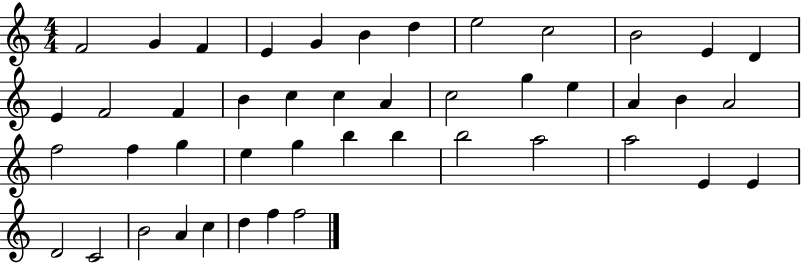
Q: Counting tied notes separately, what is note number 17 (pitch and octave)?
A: C5